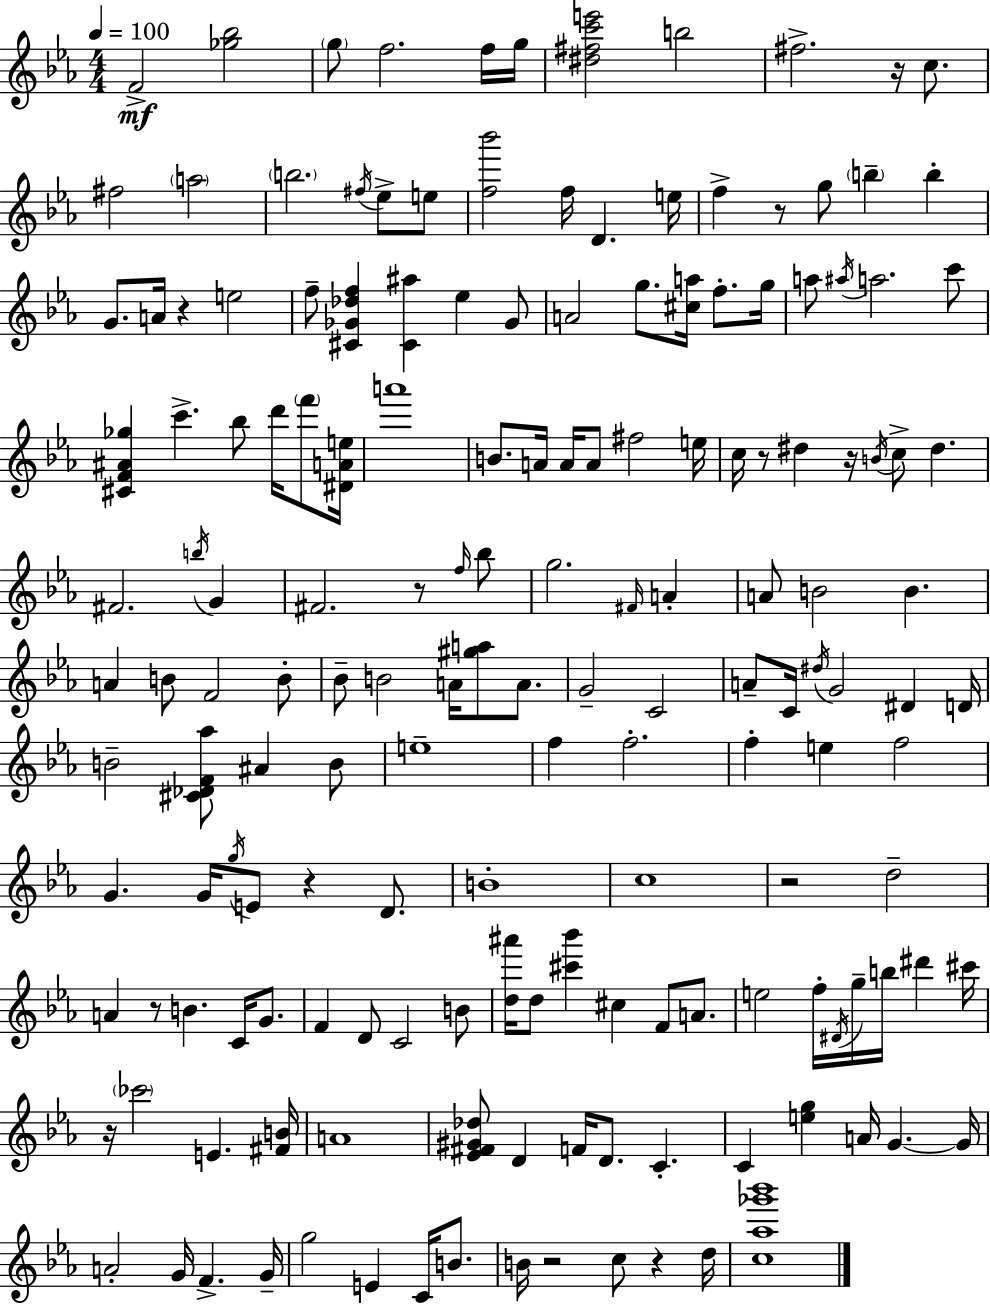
X:1
T:
M:4/4
L:1/8
Q:1/4=100
K:Eb
!mf!!accent!F4 [_gb]4 | g f6 f/2 g/2 | [^d^fc'=e']4 =b4 | !accent!^f6 z/2 c3/2 |
^f4 =a4 | =b6 {/^f/2} !accent!e =e | [fb']4 f/2 D3 =e/2 | !accent!f2 z g !tenuto!=b2 .=b2 |
G3/2 =A/2 z2 =e4 | !tenuto!f [^C_G_df]2 [^C^a]2 e2 _G | =A4 g3/2 [^c=a]/2 .f3/2 g/2 | =a {/^a/2} =a6 c' |
[^CF^A_g]2 !accent!=c'3 b d'/2 f' [^D=A=e]/2 | =a'8 | =B3/2 =A/2 =A/2 =A ^f4 =e/2 | c/2 z ^d2 z/2 {/=B/2} !accent!c ^d3 |
^F6 {/=b/2} G2 | ^F6 z {=f/2} b | g6 {^F/2} .=A2 | =A =B4 =B3 |
=A2 =B F4 .=B | !tenuto!B =B4 =A/2 [^g=a] =A3/2 | !tenuto!G4 C4 | !tenuto!=A C/2 {/^d/2} G4 ^D2 =D/2 |
!tenuto!=B4 [^C_DFa] ^A2 =B | !tenuto!=e8 | f2 .f6 | .f2 =e2 f4 |
G3 G/2 {/g/2} =E z2 D3/2 | .=B8 | c8 | z4 !tenuto!d4 |
=A2 z =B3 C/2 G3/2 | F2 D C4 =B | [d^a']/2 d [^c'b']2 ^c2 F =A3/2 | =e4 .f/2 {/^D/2} !tenuto!g/2 =b/2 ^d'2 ^c'/2 |
z/2 _c'4 =E3 [^F=B]/2 | =A8 | [E^F^G_d] =D2 =F/2 =D3/2 .C3 | C2 [=eg]2 =A/2 G3- G/2 |
.=A4 G/2 !accent!F3 !tenuto!G/2 | g4 =E2 C/2 =B3/2 | =B/2 z4 c z2 d/2 | [ca_g'b']8 |]